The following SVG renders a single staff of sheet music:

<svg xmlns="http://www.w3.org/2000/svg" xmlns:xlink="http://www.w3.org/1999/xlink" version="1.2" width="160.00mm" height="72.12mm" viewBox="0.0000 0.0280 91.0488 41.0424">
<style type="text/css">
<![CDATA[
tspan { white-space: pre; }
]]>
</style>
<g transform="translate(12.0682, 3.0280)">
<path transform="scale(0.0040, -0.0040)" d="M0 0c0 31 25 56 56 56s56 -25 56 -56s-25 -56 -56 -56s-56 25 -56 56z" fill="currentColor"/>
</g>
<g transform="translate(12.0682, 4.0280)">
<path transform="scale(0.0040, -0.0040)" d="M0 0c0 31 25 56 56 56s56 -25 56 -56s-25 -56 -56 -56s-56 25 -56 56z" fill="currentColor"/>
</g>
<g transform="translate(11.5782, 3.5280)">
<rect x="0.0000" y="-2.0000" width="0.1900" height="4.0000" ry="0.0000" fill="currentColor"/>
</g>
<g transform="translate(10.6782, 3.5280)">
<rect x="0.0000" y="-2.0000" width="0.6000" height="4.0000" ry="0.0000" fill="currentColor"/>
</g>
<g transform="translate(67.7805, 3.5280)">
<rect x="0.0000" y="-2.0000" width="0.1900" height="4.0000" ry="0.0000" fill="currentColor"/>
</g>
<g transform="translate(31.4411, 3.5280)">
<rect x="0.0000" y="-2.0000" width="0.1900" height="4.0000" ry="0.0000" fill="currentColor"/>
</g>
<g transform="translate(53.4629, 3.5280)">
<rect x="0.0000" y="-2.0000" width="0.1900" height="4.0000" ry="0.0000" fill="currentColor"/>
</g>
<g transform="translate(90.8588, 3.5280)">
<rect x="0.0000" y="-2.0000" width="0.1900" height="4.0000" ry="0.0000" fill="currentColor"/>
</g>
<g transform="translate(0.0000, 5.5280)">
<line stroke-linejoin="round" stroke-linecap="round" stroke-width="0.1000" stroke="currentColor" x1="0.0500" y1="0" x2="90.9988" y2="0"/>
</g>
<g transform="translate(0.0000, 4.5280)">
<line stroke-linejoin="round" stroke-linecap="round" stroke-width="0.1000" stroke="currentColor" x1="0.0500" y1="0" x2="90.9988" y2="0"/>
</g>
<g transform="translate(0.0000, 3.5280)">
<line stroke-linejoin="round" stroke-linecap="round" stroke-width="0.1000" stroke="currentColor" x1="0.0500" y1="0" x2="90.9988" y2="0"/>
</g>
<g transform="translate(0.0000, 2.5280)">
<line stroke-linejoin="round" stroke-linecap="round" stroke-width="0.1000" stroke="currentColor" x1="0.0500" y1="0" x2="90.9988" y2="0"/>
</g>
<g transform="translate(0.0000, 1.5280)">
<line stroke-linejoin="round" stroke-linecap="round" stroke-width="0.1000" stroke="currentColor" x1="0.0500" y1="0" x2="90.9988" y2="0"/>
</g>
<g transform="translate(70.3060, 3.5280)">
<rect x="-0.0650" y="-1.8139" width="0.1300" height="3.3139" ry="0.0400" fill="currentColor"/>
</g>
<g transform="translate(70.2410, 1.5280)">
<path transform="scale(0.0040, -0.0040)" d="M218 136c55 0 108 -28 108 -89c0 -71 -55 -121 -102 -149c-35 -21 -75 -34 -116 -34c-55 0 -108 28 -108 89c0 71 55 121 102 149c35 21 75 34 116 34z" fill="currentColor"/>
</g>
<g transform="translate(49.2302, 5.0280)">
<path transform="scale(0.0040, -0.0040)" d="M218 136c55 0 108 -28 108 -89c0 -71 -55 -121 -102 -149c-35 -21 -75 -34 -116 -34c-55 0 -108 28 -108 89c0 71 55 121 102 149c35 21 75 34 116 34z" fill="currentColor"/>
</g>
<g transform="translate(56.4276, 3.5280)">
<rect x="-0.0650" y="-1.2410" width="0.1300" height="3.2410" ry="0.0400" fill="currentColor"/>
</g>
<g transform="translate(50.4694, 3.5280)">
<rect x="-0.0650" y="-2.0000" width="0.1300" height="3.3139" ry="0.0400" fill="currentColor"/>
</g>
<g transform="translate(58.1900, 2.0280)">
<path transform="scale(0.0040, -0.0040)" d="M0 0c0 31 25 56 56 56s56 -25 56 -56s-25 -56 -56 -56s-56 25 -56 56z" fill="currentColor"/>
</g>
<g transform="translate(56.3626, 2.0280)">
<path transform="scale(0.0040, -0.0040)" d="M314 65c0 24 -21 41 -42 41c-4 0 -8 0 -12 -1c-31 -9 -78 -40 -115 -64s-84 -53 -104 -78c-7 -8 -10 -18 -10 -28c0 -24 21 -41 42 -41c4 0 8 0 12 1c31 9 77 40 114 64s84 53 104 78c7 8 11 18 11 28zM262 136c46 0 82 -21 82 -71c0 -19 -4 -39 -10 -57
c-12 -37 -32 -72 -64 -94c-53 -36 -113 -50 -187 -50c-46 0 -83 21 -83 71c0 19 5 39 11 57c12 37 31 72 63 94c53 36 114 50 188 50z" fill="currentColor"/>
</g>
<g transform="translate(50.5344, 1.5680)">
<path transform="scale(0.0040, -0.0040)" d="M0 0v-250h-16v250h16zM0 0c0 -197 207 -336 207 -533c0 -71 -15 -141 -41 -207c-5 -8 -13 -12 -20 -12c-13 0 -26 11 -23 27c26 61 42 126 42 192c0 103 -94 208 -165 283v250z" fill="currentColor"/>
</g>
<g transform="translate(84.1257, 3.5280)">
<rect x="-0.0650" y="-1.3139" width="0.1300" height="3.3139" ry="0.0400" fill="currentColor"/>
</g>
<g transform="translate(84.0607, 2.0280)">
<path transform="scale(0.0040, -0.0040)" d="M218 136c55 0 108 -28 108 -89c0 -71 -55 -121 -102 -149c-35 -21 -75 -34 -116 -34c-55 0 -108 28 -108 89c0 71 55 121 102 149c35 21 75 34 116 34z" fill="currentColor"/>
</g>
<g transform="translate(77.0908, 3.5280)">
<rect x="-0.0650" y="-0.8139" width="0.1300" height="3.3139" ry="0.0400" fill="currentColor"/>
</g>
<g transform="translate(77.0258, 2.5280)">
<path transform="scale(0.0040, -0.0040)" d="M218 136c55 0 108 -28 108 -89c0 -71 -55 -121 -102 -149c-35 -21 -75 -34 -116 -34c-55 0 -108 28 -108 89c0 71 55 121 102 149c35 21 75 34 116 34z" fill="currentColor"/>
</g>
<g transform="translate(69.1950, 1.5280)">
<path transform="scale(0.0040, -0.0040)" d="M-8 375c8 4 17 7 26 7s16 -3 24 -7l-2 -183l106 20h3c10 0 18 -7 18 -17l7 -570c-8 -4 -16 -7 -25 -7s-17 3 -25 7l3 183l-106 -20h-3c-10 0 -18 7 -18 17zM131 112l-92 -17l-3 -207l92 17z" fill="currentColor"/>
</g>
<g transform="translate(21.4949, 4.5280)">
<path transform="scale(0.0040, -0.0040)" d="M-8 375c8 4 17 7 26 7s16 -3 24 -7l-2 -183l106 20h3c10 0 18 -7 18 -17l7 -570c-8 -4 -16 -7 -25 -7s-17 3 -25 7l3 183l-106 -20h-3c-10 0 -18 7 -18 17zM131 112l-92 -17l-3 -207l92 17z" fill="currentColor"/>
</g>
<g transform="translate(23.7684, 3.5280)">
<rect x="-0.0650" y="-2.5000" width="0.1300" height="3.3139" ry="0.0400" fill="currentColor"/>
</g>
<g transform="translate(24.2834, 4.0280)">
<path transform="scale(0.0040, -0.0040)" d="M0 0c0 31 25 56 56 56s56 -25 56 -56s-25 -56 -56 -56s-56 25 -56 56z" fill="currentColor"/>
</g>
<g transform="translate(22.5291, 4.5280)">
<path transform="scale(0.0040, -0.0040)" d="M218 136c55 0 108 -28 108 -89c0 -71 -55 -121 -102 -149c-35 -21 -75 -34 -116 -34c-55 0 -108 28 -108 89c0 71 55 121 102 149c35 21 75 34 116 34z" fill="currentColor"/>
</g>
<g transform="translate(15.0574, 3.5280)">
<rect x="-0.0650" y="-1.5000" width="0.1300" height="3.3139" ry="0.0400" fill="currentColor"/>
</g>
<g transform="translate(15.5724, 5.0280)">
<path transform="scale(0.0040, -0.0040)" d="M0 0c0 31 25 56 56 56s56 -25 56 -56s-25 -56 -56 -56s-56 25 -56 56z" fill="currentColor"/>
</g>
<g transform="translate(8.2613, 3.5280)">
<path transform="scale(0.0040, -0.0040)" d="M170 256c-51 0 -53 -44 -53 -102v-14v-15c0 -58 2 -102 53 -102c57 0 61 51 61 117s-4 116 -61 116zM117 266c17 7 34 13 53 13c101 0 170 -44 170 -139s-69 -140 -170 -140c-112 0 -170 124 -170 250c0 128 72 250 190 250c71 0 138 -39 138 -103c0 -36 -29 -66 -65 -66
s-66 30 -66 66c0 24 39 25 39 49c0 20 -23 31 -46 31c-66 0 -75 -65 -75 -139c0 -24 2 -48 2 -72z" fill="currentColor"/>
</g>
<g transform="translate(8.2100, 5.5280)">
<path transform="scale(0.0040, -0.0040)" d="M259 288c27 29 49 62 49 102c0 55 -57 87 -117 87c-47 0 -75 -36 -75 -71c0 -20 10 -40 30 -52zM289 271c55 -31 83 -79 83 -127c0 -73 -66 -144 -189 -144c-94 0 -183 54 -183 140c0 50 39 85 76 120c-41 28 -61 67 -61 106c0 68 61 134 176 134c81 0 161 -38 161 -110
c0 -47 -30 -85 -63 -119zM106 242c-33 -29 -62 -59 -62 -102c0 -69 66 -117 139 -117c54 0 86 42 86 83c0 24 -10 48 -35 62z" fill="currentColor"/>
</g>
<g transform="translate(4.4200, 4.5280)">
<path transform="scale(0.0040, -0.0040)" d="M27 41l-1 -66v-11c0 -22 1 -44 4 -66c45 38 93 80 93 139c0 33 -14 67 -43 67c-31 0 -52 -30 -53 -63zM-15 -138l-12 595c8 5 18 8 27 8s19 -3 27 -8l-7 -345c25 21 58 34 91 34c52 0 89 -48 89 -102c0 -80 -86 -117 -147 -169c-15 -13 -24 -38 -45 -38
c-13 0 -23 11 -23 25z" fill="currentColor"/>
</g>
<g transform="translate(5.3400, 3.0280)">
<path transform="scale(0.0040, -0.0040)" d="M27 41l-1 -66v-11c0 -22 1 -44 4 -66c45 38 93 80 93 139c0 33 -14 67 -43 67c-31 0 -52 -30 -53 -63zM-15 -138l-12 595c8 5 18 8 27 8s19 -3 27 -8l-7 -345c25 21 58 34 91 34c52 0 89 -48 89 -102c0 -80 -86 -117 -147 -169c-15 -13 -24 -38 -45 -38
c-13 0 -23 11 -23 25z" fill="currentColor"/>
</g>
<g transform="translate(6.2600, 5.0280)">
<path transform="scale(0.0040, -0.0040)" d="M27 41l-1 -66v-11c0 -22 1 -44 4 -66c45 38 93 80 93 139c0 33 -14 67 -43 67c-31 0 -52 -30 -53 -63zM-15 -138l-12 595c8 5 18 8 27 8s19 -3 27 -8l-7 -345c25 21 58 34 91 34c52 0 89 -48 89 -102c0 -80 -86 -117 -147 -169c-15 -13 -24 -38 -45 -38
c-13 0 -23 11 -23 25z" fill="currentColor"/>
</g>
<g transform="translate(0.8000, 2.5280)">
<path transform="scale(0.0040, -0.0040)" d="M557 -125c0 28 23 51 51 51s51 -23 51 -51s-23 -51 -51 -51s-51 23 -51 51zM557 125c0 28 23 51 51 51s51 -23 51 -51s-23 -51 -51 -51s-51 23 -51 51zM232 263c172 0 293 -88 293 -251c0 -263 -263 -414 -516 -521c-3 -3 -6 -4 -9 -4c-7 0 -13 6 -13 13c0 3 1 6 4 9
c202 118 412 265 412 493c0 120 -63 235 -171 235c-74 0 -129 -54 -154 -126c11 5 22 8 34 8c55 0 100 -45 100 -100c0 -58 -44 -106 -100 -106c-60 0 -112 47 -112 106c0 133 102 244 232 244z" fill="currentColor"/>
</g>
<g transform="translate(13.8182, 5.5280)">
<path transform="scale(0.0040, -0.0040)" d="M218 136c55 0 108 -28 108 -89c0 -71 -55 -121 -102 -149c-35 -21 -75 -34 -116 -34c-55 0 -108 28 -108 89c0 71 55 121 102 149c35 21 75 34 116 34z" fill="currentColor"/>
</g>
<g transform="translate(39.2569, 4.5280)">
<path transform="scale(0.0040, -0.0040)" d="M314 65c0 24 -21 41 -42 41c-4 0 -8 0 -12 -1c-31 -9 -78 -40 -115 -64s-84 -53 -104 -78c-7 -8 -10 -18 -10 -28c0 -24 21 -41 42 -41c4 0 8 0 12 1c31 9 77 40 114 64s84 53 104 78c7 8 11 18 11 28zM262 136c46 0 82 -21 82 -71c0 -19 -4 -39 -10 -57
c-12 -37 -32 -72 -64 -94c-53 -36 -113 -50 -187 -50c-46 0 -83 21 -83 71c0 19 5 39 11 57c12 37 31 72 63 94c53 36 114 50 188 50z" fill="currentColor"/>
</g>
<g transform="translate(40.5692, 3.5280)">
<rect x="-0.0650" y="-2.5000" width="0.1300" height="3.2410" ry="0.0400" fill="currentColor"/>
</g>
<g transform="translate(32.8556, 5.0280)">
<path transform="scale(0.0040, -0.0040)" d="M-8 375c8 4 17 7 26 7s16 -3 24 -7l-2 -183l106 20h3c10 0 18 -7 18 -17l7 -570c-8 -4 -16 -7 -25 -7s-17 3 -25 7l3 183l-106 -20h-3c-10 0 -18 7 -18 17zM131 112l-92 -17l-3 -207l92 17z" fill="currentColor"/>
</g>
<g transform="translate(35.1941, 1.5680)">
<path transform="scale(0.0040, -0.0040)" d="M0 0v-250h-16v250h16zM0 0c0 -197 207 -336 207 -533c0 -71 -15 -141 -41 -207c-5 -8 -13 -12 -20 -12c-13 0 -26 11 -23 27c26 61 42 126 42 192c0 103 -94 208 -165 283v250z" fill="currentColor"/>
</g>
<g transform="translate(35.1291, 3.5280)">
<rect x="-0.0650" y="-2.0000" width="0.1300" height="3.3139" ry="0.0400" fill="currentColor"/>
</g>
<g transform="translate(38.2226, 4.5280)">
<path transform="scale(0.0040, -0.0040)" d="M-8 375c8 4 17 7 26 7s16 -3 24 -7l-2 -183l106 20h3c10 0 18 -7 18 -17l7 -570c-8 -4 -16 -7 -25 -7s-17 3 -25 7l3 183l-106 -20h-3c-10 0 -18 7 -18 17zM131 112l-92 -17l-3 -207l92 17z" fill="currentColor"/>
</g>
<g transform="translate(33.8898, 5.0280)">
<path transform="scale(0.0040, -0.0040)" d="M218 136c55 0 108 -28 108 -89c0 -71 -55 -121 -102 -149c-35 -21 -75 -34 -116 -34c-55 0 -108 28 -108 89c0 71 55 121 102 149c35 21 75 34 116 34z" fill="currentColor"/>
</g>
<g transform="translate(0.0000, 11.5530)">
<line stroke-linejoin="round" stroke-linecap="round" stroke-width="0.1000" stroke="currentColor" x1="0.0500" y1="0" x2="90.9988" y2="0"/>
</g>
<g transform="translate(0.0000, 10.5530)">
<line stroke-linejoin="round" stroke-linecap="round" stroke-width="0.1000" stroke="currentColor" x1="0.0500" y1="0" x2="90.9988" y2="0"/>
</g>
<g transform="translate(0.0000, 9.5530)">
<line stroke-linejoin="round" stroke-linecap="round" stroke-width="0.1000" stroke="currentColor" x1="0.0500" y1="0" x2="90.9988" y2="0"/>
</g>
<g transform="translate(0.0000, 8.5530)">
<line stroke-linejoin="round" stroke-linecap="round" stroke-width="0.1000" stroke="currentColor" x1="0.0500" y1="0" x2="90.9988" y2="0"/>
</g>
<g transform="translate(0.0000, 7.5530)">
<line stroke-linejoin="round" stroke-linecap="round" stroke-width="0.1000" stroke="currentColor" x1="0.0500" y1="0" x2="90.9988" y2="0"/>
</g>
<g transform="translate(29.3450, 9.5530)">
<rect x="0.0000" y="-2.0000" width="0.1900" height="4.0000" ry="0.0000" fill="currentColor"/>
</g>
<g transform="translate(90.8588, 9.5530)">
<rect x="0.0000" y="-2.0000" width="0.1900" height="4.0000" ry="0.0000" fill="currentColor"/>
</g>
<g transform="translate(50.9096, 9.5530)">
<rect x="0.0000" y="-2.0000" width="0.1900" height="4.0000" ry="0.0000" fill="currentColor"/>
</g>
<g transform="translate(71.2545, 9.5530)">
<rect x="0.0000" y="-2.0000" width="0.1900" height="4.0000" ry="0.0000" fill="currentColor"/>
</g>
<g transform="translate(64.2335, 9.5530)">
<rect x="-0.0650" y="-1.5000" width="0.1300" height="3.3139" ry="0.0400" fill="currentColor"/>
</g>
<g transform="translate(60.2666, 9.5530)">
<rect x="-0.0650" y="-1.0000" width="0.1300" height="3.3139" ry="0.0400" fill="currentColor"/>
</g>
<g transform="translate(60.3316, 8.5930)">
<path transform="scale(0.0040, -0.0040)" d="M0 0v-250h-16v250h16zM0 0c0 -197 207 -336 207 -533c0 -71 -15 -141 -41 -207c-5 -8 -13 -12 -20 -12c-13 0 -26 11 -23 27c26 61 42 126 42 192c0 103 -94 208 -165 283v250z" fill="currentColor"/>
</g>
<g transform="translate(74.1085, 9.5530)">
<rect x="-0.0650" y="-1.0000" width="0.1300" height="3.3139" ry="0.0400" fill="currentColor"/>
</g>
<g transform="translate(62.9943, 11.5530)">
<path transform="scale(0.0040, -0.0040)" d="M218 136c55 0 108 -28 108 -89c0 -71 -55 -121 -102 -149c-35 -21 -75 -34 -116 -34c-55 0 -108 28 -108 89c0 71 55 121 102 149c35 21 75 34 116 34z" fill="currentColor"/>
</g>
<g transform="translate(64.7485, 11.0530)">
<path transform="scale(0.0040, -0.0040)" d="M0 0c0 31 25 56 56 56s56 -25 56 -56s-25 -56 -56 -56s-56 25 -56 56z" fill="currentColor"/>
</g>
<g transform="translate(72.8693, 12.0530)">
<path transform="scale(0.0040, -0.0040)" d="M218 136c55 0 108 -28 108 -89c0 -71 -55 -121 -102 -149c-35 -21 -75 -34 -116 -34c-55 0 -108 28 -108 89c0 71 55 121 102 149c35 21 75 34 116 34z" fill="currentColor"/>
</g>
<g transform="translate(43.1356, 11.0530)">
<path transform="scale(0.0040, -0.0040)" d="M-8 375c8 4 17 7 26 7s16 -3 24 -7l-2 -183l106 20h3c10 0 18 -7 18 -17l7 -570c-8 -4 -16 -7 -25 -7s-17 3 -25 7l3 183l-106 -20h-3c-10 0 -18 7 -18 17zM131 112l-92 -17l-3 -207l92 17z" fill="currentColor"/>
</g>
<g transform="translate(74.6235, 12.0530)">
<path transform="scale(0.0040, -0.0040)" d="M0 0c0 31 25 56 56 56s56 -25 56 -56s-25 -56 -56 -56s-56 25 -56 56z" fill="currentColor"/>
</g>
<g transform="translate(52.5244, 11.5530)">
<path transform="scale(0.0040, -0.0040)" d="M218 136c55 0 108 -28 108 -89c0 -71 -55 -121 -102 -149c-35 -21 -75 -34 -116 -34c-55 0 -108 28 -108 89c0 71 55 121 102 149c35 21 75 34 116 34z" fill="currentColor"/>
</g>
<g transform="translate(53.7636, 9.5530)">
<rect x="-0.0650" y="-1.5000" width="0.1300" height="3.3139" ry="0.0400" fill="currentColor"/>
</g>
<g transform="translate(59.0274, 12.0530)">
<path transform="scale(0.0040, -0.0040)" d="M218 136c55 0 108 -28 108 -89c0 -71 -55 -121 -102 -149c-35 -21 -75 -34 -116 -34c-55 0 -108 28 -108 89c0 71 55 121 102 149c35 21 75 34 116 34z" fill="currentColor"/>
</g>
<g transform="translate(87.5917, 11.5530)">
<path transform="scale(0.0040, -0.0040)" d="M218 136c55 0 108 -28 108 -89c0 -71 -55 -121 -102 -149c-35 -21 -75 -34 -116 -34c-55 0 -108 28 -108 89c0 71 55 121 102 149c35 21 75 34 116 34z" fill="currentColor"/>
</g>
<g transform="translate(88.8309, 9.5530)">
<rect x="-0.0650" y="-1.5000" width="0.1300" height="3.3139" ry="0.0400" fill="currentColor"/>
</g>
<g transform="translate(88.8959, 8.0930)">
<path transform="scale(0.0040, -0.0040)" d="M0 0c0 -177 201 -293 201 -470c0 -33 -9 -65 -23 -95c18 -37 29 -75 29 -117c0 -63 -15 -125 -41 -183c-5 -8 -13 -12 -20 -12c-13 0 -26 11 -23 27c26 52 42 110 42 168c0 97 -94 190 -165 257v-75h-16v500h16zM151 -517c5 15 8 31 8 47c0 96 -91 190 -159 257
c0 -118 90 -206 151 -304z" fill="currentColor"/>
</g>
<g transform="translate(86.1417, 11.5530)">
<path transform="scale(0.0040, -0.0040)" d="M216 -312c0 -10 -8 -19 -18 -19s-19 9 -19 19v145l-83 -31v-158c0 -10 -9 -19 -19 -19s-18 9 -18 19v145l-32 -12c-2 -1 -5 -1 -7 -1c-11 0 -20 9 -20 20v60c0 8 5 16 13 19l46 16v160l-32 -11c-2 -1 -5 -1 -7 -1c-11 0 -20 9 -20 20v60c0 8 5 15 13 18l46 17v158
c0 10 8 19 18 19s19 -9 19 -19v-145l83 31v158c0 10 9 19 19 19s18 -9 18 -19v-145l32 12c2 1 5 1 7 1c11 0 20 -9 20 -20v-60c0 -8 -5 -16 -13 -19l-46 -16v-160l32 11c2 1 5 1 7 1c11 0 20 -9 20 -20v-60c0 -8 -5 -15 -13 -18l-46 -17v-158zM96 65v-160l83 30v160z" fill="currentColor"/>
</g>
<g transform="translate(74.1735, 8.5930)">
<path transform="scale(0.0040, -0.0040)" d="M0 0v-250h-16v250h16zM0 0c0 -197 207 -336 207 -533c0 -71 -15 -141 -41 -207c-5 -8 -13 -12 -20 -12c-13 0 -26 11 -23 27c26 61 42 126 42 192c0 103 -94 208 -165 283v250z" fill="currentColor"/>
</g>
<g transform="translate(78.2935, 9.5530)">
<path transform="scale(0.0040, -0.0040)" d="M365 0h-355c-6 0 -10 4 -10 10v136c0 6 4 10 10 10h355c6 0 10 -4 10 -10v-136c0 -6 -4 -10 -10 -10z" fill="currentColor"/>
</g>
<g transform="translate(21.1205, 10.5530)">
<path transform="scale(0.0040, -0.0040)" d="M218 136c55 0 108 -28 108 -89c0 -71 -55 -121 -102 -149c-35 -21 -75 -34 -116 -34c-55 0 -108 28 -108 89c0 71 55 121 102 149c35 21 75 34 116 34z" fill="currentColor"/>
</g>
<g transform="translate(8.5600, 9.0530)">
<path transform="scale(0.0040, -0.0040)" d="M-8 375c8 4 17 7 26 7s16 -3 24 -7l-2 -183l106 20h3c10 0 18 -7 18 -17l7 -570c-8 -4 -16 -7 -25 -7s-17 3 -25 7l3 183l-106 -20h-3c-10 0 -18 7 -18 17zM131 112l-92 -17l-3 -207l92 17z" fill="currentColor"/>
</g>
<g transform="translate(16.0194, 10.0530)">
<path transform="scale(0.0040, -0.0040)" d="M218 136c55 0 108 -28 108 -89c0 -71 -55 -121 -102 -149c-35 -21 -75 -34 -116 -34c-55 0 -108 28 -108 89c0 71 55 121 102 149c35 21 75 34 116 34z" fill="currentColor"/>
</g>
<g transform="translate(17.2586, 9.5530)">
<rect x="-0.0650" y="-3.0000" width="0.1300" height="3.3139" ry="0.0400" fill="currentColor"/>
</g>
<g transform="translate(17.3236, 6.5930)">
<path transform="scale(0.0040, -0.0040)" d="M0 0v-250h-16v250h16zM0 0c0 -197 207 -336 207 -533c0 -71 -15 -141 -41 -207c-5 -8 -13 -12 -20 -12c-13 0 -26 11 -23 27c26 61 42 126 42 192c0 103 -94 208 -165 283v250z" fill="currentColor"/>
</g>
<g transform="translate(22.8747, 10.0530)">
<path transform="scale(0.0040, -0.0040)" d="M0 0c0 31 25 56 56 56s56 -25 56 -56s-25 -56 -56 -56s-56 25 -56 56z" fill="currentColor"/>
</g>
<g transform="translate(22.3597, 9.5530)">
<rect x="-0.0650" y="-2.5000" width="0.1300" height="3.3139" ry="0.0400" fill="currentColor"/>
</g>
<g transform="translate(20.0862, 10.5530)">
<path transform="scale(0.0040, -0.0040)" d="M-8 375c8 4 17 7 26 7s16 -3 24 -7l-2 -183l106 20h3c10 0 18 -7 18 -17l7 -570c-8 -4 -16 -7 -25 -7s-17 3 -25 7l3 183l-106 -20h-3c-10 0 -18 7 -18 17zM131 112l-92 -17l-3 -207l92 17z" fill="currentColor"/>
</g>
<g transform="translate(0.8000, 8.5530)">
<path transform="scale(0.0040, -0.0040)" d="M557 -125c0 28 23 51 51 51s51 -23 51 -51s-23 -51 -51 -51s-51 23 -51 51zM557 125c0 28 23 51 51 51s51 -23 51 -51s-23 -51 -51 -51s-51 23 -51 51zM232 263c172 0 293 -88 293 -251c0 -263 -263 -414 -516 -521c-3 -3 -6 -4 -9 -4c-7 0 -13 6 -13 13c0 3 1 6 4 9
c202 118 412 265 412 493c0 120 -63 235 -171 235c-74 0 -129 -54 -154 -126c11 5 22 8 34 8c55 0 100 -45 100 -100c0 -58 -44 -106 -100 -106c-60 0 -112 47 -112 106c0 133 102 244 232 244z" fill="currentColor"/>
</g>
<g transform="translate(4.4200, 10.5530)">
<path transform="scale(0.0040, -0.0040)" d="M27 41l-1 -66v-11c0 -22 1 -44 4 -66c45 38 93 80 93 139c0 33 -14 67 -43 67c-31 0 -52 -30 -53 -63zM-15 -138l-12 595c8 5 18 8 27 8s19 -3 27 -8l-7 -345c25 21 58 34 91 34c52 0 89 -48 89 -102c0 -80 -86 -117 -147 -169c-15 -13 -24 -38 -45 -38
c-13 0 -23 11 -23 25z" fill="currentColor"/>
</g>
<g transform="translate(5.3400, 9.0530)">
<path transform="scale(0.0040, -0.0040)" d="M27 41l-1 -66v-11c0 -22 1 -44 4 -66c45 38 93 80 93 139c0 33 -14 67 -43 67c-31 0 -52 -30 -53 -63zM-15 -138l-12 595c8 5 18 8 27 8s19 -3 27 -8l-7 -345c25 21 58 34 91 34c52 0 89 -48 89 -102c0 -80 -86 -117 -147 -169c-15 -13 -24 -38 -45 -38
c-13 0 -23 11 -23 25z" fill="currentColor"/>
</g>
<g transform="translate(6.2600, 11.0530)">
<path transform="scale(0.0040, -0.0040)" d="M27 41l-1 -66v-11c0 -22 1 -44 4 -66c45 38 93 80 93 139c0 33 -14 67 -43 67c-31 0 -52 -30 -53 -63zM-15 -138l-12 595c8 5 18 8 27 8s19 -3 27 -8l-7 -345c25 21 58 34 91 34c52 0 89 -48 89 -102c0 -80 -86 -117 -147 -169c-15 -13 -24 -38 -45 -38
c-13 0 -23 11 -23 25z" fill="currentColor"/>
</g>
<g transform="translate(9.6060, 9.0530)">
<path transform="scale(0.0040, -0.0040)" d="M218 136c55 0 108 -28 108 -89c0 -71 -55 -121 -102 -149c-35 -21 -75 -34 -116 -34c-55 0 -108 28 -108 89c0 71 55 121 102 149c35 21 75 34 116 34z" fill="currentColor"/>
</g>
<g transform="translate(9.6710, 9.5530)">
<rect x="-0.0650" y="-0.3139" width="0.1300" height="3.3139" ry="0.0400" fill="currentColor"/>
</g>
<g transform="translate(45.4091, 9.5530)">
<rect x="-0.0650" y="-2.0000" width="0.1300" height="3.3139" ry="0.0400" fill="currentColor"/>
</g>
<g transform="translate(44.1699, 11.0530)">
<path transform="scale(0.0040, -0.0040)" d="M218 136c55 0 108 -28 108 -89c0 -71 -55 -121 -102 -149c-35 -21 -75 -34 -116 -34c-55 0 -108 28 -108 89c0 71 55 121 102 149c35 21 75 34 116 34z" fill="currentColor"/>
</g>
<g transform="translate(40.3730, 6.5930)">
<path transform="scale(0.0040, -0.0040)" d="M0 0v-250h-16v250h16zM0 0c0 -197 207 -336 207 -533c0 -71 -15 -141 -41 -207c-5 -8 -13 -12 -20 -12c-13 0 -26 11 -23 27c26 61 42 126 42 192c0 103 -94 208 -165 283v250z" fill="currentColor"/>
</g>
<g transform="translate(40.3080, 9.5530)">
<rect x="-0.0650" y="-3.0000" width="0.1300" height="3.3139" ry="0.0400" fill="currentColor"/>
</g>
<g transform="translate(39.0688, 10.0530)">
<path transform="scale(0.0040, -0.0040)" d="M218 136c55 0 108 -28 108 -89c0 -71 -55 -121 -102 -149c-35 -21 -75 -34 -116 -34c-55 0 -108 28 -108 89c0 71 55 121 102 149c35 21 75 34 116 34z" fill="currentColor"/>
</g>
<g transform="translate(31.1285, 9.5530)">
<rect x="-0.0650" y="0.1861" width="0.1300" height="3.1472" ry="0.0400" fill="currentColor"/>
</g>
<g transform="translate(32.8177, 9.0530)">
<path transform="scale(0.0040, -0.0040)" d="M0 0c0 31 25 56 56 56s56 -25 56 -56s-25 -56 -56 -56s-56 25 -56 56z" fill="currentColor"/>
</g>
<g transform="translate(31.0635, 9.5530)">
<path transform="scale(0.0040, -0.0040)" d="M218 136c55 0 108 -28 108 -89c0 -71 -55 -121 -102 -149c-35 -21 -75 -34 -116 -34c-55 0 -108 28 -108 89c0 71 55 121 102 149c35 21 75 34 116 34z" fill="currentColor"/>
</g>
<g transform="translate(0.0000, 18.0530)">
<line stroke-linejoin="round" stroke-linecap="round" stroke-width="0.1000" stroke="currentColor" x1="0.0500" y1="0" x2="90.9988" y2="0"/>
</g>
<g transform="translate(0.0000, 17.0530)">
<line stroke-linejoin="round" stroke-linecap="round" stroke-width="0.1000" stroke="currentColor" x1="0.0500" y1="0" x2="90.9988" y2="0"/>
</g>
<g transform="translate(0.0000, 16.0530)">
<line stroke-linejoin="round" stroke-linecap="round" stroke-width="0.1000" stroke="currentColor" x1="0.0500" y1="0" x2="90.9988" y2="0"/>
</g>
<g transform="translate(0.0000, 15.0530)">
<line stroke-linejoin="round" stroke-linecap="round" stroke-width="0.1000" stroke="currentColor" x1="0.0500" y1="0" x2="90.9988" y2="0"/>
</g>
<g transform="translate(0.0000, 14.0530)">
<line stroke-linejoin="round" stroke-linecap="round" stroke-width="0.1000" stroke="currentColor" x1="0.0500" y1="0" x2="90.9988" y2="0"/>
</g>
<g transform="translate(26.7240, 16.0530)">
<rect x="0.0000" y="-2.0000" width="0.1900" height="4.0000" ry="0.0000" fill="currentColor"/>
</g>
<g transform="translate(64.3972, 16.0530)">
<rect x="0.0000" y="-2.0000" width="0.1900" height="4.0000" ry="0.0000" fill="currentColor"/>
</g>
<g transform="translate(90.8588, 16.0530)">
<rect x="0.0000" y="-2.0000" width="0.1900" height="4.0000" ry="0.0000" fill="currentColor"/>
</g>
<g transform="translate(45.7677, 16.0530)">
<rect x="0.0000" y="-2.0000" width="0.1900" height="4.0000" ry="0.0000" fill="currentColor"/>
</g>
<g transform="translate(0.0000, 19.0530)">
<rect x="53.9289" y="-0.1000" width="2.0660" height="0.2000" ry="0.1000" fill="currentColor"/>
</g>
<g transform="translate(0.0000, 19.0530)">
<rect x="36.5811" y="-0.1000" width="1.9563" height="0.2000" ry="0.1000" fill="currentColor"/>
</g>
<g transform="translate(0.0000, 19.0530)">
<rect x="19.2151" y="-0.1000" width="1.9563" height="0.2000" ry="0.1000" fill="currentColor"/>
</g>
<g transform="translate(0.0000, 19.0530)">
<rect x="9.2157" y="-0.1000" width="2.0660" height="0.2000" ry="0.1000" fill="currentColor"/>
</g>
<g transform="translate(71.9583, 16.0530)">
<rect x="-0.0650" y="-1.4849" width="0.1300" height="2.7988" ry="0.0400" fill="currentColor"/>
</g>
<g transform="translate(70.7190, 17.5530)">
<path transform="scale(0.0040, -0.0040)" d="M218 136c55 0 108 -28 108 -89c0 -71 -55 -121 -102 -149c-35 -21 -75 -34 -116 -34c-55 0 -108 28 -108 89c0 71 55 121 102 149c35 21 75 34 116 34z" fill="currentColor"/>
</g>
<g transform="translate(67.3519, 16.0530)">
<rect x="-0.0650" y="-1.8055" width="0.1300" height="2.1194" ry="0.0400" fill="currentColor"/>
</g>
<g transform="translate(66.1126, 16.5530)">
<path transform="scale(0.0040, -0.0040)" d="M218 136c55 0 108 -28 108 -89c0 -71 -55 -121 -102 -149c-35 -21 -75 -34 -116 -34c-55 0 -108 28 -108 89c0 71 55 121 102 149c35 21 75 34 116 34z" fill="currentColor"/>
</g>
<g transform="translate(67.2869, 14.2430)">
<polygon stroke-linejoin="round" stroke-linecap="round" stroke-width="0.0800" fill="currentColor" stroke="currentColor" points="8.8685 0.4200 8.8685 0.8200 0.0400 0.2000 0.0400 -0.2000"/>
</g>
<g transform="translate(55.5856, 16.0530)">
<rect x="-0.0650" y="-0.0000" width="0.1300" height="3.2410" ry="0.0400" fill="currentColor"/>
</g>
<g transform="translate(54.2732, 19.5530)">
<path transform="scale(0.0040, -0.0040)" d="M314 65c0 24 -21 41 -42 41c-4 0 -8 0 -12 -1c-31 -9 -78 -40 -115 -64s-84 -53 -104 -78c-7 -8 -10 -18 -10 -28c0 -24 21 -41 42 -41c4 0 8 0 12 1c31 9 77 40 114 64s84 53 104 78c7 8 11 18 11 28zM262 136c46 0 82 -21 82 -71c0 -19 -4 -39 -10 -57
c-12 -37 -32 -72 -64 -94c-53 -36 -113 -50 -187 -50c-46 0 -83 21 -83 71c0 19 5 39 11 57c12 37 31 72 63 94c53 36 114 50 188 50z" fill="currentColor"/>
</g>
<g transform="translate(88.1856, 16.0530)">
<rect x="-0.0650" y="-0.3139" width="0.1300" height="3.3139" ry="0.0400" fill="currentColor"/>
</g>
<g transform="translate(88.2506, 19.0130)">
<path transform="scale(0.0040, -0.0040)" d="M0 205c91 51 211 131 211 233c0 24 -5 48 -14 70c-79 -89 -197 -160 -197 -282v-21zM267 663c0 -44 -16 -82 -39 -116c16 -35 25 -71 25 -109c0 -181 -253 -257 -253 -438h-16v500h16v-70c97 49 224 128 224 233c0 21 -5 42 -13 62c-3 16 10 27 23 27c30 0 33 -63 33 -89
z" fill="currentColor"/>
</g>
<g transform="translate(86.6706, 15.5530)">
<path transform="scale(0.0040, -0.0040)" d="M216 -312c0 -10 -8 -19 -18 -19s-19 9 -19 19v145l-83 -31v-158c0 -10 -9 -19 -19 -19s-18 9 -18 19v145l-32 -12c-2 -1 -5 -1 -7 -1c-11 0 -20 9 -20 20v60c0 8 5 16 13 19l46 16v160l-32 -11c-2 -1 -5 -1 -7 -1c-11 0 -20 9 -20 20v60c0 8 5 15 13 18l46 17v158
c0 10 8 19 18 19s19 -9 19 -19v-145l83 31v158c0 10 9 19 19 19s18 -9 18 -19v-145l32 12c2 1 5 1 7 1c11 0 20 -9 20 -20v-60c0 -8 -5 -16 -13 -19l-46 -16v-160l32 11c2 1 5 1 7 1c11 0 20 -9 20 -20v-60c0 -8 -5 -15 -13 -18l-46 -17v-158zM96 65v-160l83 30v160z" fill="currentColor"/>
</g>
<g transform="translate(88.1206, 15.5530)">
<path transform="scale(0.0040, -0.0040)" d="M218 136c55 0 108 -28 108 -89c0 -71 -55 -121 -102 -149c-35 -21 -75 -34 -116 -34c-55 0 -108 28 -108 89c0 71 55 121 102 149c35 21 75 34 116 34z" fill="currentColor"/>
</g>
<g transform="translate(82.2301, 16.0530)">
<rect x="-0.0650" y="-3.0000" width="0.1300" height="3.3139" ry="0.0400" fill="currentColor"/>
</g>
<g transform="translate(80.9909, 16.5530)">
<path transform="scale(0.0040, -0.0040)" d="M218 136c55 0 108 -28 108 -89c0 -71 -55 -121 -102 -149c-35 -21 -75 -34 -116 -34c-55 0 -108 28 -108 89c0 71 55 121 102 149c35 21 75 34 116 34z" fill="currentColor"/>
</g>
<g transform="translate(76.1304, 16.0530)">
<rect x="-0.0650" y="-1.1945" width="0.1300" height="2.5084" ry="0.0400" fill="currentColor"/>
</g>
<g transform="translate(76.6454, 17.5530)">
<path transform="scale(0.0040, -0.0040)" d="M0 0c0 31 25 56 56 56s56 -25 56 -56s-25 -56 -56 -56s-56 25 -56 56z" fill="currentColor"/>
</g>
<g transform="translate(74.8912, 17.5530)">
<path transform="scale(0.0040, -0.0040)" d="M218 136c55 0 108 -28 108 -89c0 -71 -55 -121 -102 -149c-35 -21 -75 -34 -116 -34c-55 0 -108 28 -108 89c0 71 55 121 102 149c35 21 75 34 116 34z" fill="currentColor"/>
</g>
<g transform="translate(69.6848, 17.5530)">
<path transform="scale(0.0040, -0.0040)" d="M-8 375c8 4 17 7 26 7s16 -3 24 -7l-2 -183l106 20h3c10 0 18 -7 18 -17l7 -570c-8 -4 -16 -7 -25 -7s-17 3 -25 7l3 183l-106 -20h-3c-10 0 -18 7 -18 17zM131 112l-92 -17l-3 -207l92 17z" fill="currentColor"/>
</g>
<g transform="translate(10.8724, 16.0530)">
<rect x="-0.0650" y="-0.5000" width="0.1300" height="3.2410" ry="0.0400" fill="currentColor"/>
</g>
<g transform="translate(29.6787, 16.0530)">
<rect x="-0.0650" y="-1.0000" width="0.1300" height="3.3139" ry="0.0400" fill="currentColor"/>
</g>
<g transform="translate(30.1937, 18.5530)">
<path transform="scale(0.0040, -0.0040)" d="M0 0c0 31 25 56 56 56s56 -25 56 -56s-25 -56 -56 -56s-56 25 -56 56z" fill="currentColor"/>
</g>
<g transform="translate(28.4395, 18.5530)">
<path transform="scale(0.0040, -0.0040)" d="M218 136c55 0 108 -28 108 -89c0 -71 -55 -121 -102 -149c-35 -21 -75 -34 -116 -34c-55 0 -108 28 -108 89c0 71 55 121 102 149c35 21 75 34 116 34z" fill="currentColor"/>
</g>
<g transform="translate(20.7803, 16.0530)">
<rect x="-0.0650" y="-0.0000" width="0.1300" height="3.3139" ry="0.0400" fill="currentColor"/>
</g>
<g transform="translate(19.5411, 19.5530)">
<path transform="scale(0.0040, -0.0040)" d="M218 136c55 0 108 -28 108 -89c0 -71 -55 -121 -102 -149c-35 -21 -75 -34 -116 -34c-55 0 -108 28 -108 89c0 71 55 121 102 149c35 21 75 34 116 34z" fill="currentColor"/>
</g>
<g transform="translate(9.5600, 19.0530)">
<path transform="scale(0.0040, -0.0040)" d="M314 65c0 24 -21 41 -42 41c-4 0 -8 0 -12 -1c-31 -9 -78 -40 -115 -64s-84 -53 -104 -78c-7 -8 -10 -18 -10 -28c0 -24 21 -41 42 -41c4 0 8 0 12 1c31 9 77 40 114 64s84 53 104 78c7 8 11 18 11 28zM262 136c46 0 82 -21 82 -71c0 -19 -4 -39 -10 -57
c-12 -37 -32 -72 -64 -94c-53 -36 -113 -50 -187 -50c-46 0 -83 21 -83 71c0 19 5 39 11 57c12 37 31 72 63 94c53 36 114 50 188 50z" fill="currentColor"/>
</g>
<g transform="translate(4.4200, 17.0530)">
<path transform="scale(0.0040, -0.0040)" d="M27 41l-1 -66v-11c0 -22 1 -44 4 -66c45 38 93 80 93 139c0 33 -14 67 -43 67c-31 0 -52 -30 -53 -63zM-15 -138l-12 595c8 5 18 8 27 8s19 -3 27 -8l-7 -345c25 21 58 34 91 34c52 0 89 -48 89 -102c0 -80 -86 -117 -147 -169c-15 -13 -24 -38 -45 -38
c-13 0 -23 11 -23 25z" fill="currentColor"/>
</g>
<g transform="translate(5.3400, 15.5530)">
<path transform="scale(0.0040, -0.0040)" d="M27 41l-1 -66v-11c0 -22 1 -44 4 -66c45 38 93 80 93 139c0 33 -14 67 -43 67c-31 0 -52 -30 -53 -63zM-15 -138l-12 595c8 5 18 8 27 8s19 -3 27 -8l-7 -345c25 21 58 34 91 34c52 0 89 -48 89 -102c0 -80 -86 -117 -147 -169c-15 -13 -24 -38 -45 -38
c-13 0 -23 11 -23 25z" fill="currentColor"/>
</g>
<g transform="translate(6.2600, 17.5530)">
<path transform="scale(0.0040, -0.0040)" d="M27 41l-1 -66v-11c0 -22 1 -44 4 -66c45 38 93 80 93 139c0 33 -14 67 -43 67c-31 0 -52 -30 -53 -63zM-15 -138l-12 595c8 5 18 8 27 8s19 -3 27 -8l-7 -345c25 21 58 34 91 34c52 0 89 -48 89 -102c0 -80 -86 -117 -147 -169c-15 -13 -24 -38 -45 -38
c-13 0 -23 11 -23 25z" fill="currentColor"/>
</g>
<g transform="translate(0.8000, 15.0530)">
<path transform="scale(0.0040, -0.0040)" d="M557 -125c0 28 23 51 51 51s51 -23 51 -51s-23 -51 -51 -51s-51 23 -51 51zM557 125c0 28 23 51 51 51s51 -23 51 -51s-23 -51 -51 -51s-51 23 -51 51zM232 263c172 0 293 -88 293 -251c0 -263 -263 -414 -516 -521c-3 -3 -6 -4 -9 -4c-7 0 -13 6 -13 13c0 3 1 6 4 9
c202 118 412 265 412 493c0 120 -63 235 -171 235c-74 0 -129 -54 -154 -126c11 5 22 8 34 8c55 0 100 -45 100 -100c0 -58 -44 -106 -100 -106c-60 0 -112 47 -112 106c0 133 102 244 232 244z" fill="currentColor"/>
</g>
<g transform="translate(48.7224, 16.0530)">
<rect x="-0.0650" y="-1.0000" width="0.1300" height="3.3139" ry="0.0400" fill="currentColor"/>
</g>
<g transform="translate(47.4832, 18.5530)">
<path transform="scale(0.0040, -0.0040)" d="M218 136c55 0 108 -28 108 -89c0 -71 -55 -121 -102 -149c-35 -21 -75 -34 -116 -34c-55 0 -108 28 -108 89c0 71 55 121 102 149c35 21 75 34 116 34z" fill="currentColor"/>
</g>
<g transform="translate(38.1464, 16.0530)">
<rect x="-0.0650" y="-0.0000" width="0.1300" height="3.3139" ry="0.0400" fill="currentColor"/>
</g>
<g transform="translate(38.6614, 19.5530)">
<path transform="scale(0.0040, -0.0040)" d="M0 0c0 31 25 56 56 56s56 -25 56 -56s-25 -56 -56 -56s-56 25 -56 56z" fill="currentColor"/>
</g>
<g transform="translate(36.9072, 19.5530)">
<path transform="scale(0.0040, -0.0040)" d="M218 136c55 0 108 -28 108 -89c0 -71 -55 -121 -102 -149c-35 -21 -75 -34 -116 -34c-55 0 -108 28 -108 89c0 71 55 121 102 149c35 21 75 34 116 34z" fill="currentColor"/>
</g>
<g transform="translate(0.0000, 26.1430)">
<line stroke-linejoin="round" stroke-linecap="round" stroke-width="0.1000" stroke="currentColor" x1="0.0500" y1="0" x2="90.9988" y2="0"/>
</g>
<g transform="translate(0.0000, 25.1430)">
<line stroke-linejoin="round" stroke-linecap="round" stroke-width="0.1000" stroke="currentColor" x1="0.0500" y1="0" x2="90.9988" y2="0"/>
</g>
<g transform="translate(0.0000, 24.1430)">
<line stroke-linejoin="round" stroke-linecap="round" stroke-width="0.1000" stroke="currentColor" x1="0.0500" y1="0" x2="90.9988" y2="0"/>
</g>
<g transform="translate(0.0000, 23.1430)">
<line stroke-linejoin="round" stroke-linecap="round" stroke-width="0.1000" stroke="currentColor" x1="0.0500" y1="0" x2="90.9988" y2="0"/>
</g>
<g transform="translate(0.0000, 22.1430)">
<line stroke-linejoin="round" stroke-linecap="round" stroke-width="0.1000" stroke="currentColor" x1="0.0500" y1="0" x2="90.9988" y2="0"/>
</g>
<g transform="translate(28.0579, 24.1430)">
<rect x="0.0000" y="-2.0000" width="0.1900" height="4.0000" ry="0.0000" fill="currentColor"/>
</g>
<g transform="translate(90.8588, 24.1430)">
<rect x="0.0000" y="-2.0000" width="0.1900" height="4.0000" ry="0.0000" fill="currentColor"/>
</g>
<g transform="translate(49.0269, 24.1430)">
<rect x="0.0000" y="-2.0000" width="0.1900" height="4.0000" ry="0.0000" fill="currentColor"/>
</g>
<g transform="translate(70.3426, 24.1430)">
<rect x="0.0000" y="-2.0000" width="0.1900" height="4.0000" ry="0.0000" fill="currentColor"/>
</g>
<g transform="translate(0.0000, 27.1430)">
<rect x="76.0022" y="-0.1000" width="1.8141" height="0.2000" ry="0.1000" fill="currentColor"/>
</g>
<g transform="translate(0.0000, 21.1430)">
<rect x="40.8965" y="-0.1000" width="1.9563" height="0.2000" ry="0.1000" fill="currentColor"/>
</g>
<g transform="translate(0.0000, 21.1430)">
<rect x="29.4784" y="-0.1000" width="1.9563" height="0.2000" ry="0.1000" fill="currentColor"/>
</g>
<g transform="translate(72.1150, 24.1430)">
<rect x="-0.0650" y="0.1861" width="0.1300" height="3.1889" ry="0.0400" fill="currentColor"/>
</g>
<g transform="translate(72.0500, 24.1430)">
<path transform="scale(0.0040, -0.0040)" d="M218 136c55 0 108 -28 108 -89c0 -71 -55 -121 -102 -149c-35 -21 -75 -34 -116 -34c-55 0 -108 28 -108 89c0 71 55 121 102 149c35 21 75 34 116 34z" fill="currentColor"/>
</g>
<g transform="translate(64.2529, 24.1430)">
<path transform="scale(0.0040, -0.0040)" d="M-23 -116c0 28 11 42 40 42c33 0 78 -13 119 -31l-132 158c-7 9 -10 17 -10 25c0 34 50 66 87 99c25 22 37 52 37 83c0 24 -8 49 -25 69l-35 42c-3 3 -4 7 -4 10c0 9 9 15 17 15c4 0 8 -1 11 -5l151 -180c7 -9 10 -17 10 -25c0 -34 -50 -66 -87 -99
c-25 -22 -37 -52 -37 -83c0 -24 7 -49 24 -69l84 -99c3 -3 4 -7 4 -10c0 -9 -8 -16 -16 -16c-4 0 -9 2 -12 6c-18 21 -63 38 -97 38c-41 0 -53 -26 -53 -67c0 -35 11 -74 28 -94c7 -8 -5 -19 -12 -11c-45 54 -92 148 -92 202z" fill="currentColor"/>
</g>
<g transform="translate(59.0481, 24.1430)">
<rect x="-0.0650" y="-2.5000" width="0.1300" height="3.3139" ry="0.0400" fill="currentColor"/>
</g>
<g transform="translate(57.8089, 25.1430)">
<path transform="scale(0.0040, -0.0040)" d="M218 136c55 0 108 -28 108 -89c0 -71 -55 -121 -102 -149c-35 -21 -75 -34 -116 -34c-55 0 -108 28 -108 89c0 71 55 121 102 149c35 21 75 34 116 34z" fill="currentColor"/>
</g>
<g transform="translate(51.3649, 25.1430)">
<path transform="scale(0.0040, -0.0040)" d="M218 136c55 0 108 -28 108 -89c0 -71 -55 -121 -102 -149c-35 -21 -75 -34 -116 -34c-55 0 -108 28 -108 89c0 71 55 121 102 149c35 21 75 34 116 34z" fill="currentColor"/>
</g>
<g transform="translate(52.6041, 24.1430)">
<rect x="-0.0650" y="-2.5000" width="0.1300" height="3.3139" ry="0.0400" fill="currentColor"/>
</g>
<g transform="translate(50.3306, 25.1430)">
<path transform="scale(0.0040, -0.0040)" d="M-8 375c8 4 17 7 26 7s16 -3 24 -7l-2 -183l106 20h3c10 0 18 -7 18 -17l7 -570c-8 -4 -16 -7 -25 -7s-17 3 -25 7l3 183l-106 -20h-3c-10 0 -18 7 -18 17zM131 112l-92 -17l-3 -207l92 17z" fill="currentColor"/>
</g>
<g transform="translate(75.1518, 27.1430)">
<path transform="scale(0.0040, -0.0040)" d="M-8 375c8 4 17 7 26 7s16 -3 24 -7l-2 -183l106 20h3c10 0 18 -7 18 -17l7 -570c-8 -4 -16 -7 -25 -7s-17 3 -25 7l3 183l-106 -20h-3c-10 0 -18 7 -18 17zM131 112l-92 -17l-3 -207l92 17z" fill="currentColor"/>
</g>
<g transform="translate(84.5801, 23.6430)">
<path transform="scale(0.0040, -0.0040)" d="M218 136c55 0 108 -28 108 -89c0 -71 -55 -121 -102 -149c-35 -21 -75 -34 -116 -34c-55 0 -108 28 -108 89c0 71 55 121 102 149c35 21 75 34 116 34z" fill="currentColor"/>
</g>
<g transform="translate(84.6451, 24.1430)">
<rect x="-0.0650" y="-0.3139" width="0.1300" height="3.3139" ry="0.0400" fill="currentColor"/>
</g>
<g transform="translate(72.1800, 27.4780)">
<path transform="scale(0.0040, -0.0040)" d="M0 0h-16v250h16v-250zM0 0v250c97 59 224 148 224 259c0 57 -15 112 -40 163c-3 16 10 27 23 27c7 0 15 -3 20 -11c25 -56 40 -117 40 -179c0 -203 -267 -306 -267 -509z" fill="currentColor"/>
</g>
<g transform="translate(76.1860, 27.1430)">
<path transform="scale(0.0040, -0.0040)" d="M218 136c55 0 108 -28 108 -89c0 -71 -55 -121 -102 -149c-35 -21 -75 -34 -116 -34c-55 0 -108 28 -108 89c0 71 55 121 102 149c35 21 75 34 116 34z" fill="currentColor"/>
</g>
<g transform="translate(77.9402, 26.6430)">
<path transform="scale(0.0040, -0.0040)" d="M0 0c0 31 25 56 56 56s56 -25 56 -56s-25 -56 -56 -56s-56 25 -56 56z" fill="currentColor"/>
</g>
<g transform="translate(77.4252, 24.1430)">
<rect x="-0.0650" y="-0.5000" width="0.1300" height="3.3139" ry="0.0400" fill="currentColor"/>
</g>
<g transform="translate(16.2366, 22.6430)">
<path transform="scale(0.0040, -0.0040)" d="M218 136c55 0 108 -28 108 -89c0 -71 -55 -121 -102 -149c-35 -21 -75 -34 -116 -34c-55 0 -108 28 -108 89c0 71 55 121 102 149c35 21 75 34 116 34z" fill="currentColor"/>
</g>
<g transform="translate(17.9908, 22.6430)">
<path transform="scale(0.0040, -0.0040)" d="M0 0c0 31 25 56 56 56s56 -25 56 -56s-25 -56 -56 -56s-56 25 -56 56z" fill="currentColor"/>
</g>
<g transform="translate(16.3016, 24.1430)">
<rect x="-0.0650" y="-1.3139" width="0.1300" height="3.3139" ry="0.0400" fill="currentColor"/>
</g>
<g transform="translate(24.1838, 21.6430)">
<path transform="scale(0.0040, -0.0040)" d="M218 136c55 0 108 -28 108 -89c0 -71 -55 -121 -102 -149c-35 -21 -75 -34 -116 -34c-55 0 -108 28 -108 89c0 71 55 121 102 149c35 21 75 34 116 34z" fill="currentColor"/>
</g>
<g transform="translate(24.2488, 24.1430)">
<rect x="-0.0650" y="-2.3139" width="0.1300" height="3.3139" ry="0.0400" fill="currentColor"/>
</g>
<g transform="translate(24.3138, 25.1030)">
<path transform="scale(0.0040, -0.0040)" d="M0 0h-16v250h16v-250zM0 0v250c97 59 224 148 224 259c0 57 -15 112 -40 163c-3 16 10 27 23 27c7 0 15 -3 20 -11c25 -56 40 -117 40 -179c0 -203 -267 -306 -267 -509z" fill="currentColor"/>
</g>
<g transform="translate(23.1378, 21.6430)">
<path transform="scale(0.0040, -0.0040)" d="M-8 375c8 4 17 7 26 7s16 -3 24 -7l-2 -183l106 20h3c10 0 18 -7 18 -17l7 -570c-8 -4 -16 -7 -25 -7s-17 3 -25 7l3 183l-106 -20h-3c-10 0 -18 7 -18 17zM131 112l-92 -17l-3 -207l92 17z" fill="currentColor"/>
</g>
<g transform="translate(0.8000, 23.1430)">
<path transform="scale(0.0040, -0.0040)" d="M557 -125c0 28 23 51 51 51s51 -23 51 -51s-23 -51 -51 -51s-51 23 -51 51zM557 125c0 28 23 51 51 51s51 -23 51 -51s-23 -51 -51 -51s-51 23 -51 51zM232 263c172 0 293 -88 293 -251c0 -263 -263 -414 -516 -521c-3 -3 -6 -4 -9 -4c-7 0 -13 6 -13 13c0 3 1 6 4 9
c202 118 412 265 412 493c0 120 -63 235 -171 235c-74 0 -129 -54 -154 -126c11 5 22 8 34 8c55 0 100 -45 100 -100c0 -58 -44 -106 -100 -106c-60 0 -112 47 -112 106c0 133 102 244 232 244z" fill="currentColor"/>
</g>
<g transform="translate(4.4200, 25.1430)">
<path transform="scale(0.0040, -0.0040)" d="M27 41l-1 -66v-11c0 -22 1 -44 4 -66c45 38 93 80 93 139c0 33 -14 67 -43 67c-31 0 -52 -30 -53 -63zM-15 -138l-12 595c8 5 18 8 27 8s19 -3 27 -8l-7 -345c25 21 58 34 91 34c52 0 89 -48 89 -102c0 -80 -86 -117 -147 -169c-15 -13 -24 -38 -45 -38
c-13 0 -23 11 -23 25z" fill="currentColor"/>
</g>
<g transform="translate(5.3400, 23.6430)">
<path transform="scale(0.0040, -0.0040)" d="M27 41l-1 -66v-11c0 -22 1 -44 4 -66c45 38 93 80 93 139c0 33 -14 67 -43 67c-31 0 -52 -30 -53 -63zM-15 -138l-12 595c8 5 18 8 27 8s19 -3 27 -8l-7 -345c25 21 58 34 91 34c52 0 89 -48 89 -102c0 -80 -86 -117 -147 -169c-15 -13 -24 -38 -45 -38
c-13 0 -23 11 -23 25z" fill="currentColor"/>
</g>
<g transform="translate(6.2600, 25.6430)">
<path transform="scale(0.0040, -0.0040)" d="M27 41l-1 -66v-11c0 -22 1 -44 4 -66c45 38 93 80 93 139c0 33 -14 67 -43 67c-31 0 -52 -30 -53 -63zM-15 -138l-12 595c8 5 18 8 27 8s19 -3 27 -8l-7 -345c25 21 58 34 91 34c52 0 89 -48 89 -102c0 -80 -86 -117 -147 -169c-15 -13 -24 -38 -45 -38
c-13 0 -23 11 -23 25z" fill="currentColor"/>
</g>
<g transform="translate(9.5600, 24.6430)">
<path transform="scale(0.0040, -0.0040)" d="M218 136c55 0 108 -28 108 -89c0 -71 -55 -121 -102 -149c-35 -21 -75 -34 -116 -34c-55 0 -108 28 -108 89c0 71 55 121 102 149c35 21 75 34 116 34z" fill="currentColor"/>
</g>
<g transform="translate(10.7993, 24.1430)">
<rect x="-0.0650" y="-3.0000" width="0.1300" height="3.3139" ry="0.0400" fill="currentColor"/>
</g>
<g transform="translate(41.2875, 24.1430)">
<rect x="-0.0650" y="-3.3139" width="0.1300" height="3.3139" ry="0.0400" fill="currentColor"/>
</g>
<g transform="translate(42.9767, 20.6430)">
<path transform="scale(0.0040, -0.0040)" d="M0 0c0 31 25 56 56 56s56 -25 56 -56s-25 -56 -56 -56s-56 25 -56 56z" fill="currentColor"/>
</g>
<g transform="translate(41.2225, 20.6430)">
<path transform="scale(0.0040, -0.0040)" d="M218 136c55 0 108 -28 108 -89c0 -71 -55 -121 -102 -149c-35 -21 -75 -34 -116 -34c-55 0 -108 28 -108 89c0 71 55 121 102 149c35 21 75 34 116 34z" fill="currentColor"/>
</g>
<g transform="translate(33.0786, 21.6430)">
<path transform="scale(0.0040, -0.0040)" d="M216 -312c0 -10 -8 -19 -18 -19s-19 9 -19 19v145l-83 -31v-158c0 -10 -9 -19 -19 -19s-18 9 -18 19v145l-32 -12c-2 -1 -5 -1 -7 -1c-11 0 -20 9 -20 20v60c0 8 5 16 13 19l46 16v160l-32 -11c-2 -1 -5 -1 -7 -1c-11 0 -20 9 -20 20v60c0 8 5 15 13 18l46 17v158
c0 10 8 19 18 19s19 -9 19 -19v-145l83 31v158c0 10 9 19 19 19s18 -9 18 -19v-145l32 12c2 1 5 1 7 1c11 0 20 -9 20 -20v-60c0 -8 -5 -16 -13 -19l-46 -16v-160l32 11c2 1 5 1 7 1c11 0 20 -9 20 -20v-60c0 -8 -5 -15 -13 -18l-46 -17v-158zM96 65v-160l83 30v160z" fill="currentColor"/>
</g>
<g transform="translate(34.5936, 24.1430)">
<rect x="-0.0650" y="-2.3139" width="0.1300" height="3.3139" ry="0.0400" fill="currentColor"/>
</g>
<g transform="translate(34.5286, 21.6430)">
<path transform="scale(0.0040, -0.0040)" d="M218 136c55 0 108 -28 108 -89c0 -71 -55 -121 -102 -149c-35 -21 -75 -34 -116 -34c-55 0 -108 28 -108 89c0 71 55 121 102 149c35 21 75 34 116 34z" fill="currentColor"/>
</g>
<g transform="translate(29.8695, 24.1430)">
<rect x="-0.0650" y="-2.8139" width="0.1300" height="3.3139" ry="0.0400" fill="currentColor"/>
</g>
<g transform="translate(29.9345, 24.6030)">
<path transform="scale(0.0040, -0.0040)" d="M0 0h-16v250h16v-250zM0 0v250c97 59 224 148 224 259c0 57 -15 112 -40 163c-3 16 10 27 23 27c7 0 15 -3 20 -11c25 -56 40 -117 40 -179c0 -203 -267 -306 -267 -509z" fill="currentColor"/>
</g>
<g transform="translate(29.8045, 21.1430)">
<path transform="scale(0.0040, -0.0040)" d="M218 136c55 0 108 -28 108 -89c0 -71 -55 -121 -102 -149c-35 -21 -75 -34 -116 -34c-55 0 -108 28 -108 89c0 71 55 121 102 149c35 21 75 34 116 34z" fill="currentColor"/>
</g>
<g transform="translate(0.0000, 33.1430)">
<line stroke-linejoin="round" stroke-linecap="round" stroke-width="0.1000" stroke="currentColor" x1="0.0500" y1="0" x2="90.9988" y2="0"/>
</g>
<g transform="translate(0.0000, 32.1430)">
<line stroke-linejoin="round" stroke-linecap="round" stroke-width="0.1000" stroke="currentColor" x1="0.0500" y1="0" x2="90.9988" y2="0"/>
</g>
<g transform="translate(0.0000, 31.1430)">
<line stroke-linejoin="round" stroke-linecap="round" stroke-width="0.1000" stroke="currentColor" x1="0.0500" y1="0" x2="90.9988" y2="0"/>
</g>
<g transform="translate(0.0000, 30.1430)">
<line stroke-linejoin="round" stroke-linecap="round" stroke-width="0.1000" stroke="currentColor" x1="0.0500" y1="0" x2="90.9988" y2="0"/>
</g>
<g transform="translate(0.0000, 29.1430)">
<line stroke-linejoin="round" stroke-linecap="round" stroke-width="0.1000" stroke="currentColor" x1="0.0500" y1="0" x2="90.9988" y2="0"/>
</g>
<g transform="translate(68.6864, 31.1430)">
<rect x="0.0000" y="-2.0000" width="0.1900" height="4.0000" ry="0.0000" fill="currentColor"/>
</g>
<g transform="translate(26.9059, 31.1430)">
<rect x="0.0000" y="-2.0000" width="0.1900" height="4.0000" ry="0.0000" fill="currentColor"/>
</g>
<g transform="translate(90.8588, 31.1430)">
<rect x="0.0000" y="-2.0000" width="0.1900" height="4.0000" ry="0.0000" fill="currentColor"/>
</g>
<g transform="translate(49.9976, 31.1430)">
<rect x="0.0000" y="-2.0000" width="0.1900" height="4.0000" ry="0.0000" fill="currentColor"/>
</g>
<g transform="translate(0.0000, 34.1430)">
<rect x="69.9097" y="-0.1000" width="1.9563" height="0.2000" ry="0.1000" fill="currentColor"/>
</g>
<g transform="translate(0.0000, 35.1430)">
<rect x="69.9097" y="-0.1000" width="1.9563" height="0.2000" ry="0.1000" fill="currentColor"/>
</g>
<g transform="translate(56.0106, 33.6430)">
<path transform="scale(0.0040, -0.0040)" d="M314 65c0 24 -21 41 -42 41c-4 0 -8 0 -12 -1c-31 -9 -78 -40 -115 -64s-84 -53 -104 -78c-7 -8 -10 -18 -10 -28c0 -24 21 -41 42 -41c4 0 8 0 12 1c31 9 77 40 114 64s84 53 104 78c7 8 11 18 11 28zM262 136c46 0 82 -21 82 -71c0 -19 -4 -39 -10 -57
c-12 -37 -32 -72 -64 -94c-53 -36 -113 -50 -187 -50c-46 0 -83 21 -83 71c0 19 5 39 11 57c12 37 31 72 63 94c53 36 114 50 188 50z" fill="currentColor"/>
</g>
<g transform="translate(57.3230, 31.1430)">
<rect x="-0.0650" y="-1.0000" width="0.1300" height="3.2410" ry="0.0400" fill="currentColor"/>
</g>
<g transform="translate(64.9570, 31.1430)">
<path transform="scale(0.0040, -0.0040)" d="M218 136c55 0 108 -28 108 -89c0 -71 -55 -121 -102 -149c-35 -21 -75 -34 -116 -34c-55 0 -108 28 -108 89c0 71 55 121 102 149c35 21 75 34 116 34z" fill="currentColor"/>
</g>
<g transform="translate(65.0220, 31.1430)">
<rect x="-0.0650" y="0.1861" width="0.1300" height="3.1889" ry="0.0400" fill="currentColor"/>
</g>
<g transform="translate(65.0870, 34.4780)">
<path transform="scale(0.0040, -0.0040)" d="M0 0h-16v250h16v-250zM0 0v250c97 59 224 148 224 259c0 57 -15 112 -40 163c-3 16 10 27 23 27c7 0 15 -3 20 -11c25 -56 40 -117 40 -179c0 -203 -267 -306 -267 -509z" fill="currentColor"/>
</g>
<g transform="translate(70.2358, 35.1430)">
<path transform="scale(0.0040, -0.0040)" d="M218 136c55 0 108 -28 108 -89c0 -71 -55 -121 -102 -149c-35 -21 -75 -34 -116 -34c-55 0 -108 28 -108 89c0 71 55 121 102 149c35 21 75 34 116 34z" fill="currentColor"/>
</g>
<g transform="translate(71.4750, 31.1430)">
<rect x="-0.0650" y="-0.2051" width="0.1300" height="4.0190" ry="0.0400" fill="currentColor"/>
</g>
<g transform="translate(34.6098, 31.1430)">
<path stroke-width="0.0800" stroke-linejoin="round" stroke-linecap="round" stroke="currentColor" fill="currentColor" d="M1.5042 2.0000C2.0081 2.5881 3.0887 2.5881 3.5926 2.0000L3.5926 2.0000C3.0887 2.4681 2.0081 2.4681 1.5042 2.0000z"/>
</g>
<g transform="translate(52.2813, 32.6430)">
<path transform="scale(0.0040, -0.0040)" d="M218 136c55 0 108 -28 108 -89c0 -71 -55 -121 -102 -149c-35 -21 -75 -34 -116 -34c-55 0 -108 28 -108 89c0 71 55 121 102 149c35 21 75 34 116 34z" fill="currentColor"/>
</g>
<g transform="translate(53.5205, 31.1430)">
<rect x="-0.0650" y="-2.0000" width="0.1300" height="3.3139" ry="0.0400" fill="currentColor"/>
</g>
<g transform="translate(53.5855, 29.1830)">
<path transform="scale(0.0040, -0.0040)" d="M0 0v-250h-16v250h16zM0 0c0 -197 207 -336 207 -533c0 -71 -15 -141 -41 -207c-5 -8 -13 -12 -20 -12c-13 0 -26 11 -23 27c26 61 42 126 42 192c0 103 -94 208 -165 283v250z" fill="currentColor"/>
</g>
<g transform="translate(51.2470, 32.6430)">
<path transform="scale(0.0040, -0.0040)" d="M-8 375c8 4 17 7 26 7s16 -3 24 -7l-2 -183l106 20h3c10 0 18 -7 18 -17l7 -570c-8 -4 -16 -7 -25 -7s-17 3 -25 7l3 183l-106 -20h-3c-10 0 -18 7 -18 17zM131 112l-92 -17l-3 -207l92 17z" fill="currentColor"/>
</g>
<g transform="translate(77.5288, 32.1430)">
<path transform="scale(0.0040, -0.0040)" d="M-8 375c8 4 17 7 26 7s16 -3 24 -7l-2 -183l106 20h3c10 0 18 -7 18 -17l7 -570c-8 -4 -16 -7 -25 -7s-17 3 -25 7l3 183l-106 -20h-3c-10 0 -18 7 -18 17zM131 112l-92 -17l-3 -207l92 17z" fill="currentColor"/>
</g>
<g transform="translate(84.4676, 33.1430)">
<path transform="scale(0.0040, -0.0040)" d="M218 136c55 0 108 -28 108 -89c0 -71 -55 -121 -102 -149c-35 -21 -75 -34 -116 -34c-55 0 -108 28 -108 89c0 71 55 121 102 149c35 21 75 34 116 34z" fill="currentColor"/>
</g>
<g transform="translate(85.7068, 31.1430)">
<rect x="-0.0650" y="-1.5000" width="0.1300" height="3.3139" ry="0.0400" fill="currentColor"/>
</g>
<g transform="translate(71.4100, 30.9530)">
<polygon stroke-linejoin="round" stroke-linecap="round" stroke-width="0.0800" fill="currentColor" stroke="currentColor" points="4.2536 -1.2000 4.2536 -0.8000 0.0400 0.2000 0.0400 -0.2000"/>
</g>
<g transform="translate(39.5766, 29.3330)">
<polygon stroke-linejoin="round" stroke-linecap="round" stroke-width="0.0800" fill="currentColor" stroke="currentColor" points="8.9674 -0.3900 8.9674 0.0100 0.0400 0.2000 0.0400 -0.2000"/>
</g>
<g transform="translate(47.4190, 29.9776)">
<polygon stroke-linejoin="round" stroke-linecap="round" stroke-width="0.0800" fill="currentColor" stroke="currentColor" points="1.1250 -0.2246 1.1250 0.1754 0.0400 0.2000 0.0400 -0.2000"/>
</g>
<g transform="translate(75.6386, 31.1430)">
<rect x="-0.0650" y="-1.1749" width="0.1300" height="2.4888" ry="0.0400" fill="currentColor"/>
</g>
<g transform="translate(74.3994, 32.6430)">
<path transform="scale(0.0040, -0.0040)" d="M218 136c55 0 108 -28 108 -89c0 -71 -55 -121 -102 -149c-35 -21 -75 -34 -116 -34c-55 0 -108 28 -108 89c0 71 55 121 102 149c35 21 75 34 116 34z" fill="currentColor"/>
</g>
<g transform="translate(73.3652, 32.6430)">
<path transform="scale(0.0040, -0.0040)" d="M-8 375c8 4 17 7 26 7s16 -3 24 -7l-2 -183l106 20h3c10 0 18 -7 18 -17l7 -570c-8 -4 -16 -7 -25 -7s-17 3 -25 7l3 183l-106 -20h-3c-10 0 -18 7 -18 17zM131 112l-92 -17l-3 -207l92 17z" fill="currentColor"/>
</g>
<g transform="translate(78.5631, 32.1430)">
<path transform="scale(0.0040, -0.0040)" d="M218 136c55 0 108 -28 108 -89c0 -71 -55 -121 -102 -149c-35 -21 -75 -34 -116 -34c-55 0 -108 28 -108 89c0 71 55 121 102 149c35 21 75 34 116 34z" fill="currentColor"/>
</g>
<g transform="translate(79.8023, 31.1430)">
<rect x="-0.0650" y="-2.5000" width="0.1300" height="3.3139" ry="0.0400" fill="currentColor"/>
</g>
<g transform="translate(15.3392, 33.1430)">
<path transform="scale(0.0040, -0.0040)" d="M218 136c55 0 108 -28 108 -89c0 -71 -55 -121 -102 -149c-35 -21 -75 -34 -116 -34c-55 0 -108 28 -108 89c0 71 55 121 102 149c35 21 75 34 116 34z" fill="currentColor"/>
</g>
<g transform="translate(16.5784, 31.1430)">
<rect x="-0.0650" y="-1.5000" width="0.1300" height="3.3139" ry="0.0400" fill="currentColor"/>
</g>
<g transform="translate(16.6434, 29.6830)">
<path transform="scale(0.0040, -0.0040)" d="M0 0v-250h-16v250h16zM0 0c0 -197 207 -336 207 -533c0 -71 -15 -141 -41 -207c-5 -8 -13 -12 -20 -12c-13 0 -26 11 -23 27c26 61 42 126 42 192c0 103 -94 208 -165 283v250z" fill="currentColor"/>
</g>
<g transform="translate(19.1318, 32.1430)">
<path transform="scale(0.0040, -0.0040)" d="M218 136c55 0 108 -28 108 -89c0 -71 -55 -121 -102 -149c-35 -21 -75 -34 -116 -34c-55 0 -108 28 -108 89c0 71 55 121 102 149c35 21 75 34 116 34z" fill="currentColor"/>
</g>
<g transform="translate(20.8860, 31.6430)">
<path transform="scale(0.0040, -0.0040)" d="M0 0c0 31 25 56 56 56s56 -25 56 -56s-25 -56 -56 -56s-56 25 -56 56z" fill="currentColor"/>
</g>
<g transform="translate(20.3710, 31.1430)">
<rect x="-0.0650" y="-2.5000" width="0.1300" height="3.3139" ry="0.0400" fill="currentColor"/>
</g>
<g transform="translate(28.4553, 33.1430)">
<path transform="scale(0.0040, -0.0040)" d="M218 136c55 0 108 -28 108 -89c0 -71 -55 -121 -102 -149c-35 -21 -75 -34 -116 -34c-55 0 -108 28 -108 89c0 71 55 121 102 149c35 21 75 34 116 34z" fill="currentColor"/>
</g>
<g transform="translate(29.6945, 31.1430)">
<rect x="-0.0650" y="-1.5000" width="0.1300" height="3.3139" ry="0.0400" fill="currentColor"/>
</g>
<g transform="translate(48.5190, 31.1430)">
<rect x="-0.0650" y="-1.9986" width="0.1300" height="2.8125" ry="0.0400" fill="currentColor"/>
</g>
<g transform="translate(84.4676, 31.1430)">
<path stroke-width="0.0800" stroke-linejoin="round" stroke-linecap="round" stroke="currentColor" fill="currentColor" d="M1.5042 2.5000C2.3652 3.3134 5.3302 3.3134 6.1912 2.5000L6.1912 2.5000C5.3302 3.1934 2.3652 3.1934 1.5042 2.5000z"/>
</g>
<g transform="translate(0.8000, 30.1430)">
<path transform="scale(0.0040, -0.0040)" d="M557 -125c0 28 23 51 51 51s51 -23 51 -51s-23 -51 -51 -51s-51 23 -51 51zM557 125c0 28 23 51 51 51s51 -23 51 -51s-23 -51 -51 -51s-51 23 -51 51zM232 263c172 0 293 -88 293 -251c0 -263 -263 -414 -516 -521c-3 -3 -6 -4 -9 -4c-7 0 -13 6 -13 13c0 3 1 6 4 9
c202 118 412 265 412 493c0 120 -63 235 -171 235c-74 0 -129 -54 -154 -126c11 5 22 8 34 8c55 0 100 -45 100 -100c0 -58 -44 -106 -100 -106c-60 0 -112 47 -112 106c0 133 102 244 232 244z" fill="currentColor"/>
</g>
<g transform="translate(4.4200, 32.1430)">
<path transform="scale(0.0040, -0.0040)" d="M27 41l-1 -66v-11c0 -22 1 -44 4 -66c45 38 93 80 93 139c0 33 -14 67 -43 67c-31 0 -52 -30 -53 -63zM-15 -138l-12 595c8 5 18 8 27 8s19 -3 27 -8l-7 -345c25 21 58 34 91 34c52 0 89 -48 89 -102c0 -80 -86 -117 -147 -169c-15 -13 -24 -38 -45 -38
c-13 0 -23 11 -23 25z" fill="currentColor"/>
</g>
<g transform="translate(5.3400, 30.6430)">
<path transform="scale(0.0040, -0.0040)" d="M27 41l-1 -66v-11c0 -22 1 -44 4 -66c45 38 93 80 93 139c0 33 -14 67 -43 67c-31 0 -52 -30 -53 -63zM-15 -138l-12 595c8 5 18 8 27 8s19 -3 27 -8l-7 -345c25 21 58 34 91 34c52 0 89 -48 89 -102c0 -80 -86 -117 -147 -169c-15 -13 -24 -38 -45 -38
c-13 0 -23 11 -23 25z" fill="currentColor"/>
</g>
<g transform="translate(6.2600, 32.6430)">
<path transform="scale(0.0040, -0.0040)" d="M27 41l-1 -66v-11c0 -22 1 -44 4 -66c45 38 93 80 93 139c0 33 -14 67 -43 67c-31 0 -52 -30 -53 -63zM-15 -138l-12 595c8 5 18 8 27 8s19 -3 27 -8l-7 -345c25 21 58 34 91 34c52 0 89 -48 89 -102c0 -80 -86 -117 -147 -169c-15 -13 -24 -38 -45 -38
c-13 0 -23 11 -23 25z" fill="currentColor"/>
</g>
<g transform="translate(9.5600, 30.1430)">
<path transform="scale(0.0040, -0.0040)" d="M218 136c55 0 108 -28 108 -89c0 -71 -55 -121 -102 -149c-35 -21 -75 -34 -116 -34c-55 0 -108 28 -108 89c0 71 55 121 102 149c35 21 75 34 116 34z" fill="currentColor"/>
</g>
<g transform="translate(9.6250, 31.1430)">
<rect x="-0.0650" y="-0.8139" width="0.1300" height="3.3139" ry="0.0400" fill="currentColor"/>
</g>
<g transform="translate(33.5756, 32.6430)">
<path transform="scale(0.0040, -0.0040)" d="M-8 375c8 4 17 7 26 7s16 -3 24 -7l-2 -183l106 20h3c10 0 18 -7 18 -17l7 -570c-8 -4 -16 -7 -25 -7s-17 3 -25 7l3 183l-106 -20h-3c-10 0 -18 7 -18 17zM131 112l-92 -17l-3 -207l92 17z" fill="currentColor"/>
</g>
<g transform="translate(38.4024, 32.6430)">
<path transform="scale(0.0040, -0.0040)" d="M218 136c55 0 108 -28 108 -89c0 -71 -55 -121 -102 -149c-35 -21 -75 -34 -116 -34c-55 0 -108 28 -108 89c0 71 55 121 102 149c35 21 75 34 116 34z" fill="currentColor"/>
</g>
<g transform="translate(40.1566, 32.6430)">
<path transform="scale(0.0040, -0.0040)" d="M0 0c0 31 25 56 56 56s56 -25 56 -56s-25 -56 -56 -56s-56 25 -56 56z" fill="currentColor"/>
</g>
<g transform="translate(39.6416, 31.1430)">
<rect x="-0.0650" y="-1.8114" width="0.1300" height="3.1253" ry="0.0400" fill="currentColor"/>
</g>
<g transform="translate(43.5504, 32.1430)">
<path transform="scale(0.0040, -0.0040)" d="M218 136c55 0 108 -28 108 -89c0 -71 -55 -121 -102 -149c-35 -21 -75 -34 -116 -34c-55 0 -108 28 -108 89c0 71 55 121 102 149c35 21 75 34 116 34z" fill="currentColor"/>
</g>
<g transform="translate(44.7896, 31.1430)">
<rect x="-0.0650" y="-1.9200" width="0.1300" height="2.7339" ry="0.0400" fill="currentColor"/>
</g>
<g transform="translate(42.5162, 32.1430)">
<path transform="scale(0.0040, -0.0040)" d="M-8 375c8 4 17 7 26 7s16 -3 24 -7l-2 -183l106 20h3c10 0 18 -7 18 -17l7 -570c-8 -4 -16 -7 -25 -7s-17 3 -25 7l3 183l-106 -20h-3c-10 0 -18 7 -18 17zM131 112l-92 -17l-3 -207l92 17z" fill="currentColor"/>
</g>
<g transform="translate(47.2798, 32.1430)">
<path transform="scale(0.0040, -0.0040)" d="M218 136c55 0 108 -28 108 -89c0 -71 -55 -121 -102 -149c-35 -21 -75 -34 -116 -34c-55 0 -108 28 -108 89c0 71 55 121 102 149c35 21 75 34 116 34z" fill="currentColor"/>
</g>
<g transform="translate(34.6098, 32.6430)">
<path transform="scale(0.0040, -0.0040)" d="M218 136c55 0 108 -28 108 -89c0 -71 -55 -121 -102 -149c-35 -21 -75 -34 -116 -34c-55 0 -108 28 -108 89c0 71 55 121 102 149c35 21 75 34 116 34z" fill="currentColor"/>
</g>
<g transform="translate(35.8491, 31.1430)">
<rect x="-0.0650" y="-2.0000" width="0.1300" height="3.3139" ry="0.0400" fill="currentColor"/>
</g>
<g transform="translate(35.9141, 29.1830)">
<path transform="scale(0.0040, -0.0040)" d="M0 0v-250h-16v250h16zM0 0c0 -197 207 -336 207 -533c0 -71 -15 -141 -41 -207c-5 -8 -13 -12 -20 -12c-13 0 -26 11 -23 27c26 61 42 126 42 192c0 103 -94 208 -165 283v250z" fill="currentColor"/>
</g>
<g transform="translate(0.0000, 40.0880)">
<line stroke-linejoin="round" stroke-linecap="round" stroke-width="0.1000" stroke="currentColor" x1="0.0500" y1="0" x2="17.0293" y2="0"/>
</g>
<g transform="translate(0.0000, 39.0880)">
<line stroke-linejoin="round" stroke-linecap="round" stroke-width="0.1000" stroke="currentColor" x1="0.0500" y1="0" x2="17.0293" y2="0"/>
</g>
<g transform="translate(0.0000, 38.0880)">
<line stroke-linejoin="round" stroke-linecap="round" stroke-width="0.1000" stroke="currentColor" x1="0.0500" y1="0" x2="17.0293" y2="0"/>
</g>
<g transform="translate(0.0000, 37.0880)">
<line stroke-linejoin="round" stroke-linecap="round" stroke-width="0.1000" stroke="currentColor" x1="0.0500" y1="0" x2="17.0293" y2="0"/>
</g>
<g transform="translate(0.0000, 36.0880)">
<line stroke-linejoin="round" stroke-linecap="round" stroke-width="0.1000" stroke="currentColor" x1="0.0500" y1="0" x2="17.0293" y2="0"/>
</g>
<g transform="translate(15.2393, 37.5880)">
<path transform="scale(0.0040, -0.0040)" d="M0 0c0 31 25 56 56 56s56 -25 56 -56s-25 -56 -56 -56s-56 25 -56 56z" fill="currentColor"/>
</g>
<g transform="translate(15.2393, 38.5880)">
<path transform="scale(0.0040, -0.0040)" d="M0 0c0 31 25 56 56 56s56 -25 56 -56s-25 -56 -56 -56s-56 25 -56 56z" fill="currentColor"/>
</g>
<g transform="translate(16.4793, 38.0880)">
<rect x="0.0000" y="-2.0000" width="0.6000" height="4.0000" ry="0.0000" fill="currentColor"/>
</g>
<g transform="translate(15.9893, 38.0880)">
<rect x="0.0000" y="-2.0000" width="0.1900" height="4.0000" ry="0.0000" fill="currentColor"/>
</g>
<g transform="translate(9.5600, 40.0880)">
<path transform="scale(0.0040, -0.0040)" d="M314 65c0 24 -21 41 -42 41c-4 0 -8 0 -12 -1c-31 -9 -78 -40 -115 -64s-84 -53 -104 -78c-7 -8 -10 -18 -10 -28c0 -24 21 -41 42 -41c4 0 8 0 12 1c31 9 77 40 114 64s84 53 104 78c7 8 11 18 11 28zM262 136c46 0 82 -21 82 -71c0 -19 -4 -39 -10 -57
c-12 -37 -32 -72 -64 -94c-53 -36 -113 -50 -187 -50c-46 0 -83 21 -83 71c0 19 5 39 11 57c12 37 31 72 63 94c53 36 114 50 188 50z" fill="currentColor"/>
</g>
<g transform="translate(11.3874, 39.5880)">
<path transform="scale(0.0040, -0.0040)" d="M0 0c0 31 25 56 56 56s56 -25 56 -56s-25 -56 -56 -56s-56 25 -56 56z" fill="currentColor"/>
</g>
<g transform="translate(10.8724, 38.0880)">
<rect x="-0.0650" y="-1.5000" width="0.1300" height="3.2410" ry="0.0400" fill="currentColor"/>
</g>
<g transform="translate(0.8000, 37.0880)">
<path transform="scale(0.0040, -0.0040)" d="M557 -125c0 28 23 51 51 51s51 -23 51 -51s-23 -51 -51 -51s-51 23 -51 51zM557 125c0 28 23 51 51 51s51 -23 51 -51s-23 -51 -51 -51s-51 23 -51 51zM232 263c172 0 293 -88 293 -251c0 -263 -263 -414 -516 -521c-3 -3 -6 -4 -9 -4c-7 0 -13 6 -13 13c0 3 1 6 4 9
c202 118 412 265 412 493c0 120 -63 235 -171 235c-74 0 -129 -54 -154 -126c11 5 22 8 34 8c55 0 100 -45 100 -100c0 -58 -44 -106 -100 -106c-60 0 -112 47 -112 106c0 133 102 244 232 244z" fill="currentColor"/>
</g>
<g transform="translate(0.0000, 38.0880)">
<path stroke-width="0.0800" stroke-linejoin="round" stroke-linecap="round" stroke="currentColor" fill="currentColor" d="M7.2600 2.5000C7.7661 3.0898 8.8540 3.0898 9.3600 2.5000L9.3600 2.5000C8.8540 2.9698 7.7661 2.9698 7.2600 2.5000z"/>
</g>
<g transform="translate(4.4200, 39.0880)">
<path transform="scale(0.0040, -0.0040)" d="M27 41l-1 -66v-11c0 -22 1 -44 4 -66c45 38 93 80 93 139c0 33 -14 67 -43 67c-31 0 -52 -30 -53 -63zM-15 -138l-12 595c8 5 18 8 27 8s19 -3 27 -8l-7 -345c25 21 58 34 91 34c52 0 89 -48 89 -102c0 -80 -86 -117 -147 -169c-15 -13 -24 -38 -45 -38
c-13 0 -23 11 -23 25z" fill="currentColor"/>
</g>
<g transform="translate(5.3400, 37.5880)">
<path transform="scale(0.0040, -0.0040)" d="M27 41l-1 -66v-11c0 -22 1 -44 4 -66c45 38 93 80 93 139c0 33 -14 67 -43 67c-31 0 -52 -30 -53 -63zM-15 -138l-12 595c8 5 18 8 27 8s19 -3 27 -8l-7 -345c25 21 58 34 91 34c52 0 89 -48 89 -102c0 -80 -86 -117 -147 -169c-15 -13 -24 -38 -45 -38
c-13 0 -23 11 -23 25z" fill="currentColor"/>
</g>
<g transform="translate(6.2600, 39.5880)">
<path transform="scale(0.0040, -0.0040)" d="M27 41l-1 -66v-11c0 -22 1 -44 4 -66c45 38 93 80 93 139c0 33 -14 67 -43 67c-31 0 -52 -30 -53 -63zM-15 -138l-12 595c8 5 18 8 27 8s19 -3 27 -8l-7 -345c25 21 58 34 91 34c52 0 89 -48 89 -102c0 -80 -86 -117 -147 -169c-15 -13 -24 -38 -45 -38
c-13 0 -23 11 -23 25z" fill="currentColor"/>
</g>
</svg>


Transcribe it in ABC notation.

X:1
T:
M:6/8
L:1/8
K:Eb clef=bass
|: G,,3 =B,,3 | =A,, =B,,4 =A,, | G,6 | =A,2 F,2 G,2 |
=E,2 C, =B,,3 | D,3 C, =A,,2 | G,,2 F,, G,,3 | F,,3/2 z4 ^G,,/2 |
E,,4 D,,2 | F,,3 D,,3 | F,,2 D,,4 | C, =A,, =A,,3/2 C,2 ^E,/2 |
C,2 G,3 =B, | C ^B,2 D3 | =B,,2 =B,,2 z2 | D, =E,,3 _E,2 |
F,2 G,, B,,3 | G,,2 =A,,- =A,,3/2 =B,, =B,,/2 | =A,, F,,4 D, | C,, =A,, =B,,2 G,,2- |
G,,6 :|